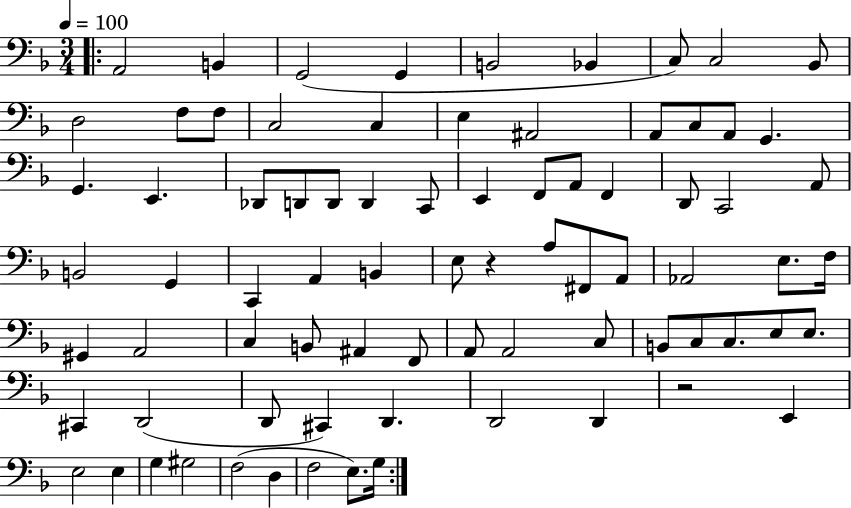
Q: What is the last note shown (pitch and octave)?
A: G3